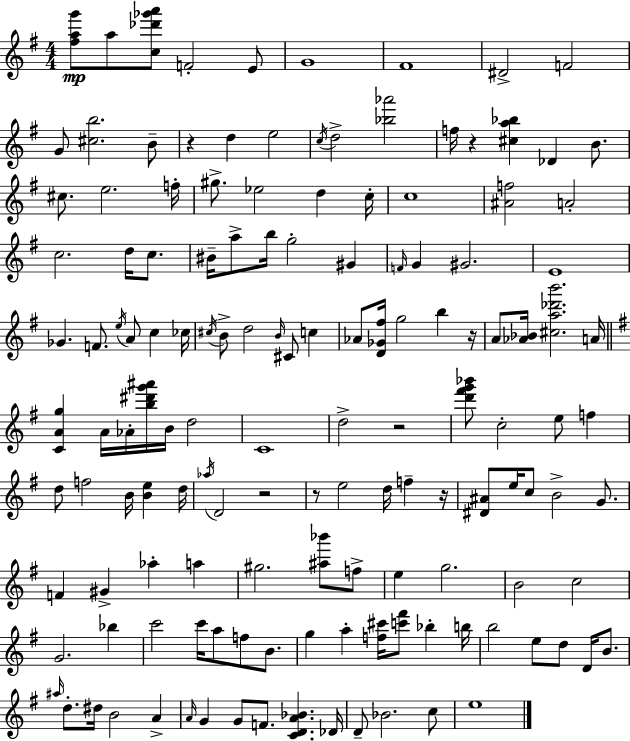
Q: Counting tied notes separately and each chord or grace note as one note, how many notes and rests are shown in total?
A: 141